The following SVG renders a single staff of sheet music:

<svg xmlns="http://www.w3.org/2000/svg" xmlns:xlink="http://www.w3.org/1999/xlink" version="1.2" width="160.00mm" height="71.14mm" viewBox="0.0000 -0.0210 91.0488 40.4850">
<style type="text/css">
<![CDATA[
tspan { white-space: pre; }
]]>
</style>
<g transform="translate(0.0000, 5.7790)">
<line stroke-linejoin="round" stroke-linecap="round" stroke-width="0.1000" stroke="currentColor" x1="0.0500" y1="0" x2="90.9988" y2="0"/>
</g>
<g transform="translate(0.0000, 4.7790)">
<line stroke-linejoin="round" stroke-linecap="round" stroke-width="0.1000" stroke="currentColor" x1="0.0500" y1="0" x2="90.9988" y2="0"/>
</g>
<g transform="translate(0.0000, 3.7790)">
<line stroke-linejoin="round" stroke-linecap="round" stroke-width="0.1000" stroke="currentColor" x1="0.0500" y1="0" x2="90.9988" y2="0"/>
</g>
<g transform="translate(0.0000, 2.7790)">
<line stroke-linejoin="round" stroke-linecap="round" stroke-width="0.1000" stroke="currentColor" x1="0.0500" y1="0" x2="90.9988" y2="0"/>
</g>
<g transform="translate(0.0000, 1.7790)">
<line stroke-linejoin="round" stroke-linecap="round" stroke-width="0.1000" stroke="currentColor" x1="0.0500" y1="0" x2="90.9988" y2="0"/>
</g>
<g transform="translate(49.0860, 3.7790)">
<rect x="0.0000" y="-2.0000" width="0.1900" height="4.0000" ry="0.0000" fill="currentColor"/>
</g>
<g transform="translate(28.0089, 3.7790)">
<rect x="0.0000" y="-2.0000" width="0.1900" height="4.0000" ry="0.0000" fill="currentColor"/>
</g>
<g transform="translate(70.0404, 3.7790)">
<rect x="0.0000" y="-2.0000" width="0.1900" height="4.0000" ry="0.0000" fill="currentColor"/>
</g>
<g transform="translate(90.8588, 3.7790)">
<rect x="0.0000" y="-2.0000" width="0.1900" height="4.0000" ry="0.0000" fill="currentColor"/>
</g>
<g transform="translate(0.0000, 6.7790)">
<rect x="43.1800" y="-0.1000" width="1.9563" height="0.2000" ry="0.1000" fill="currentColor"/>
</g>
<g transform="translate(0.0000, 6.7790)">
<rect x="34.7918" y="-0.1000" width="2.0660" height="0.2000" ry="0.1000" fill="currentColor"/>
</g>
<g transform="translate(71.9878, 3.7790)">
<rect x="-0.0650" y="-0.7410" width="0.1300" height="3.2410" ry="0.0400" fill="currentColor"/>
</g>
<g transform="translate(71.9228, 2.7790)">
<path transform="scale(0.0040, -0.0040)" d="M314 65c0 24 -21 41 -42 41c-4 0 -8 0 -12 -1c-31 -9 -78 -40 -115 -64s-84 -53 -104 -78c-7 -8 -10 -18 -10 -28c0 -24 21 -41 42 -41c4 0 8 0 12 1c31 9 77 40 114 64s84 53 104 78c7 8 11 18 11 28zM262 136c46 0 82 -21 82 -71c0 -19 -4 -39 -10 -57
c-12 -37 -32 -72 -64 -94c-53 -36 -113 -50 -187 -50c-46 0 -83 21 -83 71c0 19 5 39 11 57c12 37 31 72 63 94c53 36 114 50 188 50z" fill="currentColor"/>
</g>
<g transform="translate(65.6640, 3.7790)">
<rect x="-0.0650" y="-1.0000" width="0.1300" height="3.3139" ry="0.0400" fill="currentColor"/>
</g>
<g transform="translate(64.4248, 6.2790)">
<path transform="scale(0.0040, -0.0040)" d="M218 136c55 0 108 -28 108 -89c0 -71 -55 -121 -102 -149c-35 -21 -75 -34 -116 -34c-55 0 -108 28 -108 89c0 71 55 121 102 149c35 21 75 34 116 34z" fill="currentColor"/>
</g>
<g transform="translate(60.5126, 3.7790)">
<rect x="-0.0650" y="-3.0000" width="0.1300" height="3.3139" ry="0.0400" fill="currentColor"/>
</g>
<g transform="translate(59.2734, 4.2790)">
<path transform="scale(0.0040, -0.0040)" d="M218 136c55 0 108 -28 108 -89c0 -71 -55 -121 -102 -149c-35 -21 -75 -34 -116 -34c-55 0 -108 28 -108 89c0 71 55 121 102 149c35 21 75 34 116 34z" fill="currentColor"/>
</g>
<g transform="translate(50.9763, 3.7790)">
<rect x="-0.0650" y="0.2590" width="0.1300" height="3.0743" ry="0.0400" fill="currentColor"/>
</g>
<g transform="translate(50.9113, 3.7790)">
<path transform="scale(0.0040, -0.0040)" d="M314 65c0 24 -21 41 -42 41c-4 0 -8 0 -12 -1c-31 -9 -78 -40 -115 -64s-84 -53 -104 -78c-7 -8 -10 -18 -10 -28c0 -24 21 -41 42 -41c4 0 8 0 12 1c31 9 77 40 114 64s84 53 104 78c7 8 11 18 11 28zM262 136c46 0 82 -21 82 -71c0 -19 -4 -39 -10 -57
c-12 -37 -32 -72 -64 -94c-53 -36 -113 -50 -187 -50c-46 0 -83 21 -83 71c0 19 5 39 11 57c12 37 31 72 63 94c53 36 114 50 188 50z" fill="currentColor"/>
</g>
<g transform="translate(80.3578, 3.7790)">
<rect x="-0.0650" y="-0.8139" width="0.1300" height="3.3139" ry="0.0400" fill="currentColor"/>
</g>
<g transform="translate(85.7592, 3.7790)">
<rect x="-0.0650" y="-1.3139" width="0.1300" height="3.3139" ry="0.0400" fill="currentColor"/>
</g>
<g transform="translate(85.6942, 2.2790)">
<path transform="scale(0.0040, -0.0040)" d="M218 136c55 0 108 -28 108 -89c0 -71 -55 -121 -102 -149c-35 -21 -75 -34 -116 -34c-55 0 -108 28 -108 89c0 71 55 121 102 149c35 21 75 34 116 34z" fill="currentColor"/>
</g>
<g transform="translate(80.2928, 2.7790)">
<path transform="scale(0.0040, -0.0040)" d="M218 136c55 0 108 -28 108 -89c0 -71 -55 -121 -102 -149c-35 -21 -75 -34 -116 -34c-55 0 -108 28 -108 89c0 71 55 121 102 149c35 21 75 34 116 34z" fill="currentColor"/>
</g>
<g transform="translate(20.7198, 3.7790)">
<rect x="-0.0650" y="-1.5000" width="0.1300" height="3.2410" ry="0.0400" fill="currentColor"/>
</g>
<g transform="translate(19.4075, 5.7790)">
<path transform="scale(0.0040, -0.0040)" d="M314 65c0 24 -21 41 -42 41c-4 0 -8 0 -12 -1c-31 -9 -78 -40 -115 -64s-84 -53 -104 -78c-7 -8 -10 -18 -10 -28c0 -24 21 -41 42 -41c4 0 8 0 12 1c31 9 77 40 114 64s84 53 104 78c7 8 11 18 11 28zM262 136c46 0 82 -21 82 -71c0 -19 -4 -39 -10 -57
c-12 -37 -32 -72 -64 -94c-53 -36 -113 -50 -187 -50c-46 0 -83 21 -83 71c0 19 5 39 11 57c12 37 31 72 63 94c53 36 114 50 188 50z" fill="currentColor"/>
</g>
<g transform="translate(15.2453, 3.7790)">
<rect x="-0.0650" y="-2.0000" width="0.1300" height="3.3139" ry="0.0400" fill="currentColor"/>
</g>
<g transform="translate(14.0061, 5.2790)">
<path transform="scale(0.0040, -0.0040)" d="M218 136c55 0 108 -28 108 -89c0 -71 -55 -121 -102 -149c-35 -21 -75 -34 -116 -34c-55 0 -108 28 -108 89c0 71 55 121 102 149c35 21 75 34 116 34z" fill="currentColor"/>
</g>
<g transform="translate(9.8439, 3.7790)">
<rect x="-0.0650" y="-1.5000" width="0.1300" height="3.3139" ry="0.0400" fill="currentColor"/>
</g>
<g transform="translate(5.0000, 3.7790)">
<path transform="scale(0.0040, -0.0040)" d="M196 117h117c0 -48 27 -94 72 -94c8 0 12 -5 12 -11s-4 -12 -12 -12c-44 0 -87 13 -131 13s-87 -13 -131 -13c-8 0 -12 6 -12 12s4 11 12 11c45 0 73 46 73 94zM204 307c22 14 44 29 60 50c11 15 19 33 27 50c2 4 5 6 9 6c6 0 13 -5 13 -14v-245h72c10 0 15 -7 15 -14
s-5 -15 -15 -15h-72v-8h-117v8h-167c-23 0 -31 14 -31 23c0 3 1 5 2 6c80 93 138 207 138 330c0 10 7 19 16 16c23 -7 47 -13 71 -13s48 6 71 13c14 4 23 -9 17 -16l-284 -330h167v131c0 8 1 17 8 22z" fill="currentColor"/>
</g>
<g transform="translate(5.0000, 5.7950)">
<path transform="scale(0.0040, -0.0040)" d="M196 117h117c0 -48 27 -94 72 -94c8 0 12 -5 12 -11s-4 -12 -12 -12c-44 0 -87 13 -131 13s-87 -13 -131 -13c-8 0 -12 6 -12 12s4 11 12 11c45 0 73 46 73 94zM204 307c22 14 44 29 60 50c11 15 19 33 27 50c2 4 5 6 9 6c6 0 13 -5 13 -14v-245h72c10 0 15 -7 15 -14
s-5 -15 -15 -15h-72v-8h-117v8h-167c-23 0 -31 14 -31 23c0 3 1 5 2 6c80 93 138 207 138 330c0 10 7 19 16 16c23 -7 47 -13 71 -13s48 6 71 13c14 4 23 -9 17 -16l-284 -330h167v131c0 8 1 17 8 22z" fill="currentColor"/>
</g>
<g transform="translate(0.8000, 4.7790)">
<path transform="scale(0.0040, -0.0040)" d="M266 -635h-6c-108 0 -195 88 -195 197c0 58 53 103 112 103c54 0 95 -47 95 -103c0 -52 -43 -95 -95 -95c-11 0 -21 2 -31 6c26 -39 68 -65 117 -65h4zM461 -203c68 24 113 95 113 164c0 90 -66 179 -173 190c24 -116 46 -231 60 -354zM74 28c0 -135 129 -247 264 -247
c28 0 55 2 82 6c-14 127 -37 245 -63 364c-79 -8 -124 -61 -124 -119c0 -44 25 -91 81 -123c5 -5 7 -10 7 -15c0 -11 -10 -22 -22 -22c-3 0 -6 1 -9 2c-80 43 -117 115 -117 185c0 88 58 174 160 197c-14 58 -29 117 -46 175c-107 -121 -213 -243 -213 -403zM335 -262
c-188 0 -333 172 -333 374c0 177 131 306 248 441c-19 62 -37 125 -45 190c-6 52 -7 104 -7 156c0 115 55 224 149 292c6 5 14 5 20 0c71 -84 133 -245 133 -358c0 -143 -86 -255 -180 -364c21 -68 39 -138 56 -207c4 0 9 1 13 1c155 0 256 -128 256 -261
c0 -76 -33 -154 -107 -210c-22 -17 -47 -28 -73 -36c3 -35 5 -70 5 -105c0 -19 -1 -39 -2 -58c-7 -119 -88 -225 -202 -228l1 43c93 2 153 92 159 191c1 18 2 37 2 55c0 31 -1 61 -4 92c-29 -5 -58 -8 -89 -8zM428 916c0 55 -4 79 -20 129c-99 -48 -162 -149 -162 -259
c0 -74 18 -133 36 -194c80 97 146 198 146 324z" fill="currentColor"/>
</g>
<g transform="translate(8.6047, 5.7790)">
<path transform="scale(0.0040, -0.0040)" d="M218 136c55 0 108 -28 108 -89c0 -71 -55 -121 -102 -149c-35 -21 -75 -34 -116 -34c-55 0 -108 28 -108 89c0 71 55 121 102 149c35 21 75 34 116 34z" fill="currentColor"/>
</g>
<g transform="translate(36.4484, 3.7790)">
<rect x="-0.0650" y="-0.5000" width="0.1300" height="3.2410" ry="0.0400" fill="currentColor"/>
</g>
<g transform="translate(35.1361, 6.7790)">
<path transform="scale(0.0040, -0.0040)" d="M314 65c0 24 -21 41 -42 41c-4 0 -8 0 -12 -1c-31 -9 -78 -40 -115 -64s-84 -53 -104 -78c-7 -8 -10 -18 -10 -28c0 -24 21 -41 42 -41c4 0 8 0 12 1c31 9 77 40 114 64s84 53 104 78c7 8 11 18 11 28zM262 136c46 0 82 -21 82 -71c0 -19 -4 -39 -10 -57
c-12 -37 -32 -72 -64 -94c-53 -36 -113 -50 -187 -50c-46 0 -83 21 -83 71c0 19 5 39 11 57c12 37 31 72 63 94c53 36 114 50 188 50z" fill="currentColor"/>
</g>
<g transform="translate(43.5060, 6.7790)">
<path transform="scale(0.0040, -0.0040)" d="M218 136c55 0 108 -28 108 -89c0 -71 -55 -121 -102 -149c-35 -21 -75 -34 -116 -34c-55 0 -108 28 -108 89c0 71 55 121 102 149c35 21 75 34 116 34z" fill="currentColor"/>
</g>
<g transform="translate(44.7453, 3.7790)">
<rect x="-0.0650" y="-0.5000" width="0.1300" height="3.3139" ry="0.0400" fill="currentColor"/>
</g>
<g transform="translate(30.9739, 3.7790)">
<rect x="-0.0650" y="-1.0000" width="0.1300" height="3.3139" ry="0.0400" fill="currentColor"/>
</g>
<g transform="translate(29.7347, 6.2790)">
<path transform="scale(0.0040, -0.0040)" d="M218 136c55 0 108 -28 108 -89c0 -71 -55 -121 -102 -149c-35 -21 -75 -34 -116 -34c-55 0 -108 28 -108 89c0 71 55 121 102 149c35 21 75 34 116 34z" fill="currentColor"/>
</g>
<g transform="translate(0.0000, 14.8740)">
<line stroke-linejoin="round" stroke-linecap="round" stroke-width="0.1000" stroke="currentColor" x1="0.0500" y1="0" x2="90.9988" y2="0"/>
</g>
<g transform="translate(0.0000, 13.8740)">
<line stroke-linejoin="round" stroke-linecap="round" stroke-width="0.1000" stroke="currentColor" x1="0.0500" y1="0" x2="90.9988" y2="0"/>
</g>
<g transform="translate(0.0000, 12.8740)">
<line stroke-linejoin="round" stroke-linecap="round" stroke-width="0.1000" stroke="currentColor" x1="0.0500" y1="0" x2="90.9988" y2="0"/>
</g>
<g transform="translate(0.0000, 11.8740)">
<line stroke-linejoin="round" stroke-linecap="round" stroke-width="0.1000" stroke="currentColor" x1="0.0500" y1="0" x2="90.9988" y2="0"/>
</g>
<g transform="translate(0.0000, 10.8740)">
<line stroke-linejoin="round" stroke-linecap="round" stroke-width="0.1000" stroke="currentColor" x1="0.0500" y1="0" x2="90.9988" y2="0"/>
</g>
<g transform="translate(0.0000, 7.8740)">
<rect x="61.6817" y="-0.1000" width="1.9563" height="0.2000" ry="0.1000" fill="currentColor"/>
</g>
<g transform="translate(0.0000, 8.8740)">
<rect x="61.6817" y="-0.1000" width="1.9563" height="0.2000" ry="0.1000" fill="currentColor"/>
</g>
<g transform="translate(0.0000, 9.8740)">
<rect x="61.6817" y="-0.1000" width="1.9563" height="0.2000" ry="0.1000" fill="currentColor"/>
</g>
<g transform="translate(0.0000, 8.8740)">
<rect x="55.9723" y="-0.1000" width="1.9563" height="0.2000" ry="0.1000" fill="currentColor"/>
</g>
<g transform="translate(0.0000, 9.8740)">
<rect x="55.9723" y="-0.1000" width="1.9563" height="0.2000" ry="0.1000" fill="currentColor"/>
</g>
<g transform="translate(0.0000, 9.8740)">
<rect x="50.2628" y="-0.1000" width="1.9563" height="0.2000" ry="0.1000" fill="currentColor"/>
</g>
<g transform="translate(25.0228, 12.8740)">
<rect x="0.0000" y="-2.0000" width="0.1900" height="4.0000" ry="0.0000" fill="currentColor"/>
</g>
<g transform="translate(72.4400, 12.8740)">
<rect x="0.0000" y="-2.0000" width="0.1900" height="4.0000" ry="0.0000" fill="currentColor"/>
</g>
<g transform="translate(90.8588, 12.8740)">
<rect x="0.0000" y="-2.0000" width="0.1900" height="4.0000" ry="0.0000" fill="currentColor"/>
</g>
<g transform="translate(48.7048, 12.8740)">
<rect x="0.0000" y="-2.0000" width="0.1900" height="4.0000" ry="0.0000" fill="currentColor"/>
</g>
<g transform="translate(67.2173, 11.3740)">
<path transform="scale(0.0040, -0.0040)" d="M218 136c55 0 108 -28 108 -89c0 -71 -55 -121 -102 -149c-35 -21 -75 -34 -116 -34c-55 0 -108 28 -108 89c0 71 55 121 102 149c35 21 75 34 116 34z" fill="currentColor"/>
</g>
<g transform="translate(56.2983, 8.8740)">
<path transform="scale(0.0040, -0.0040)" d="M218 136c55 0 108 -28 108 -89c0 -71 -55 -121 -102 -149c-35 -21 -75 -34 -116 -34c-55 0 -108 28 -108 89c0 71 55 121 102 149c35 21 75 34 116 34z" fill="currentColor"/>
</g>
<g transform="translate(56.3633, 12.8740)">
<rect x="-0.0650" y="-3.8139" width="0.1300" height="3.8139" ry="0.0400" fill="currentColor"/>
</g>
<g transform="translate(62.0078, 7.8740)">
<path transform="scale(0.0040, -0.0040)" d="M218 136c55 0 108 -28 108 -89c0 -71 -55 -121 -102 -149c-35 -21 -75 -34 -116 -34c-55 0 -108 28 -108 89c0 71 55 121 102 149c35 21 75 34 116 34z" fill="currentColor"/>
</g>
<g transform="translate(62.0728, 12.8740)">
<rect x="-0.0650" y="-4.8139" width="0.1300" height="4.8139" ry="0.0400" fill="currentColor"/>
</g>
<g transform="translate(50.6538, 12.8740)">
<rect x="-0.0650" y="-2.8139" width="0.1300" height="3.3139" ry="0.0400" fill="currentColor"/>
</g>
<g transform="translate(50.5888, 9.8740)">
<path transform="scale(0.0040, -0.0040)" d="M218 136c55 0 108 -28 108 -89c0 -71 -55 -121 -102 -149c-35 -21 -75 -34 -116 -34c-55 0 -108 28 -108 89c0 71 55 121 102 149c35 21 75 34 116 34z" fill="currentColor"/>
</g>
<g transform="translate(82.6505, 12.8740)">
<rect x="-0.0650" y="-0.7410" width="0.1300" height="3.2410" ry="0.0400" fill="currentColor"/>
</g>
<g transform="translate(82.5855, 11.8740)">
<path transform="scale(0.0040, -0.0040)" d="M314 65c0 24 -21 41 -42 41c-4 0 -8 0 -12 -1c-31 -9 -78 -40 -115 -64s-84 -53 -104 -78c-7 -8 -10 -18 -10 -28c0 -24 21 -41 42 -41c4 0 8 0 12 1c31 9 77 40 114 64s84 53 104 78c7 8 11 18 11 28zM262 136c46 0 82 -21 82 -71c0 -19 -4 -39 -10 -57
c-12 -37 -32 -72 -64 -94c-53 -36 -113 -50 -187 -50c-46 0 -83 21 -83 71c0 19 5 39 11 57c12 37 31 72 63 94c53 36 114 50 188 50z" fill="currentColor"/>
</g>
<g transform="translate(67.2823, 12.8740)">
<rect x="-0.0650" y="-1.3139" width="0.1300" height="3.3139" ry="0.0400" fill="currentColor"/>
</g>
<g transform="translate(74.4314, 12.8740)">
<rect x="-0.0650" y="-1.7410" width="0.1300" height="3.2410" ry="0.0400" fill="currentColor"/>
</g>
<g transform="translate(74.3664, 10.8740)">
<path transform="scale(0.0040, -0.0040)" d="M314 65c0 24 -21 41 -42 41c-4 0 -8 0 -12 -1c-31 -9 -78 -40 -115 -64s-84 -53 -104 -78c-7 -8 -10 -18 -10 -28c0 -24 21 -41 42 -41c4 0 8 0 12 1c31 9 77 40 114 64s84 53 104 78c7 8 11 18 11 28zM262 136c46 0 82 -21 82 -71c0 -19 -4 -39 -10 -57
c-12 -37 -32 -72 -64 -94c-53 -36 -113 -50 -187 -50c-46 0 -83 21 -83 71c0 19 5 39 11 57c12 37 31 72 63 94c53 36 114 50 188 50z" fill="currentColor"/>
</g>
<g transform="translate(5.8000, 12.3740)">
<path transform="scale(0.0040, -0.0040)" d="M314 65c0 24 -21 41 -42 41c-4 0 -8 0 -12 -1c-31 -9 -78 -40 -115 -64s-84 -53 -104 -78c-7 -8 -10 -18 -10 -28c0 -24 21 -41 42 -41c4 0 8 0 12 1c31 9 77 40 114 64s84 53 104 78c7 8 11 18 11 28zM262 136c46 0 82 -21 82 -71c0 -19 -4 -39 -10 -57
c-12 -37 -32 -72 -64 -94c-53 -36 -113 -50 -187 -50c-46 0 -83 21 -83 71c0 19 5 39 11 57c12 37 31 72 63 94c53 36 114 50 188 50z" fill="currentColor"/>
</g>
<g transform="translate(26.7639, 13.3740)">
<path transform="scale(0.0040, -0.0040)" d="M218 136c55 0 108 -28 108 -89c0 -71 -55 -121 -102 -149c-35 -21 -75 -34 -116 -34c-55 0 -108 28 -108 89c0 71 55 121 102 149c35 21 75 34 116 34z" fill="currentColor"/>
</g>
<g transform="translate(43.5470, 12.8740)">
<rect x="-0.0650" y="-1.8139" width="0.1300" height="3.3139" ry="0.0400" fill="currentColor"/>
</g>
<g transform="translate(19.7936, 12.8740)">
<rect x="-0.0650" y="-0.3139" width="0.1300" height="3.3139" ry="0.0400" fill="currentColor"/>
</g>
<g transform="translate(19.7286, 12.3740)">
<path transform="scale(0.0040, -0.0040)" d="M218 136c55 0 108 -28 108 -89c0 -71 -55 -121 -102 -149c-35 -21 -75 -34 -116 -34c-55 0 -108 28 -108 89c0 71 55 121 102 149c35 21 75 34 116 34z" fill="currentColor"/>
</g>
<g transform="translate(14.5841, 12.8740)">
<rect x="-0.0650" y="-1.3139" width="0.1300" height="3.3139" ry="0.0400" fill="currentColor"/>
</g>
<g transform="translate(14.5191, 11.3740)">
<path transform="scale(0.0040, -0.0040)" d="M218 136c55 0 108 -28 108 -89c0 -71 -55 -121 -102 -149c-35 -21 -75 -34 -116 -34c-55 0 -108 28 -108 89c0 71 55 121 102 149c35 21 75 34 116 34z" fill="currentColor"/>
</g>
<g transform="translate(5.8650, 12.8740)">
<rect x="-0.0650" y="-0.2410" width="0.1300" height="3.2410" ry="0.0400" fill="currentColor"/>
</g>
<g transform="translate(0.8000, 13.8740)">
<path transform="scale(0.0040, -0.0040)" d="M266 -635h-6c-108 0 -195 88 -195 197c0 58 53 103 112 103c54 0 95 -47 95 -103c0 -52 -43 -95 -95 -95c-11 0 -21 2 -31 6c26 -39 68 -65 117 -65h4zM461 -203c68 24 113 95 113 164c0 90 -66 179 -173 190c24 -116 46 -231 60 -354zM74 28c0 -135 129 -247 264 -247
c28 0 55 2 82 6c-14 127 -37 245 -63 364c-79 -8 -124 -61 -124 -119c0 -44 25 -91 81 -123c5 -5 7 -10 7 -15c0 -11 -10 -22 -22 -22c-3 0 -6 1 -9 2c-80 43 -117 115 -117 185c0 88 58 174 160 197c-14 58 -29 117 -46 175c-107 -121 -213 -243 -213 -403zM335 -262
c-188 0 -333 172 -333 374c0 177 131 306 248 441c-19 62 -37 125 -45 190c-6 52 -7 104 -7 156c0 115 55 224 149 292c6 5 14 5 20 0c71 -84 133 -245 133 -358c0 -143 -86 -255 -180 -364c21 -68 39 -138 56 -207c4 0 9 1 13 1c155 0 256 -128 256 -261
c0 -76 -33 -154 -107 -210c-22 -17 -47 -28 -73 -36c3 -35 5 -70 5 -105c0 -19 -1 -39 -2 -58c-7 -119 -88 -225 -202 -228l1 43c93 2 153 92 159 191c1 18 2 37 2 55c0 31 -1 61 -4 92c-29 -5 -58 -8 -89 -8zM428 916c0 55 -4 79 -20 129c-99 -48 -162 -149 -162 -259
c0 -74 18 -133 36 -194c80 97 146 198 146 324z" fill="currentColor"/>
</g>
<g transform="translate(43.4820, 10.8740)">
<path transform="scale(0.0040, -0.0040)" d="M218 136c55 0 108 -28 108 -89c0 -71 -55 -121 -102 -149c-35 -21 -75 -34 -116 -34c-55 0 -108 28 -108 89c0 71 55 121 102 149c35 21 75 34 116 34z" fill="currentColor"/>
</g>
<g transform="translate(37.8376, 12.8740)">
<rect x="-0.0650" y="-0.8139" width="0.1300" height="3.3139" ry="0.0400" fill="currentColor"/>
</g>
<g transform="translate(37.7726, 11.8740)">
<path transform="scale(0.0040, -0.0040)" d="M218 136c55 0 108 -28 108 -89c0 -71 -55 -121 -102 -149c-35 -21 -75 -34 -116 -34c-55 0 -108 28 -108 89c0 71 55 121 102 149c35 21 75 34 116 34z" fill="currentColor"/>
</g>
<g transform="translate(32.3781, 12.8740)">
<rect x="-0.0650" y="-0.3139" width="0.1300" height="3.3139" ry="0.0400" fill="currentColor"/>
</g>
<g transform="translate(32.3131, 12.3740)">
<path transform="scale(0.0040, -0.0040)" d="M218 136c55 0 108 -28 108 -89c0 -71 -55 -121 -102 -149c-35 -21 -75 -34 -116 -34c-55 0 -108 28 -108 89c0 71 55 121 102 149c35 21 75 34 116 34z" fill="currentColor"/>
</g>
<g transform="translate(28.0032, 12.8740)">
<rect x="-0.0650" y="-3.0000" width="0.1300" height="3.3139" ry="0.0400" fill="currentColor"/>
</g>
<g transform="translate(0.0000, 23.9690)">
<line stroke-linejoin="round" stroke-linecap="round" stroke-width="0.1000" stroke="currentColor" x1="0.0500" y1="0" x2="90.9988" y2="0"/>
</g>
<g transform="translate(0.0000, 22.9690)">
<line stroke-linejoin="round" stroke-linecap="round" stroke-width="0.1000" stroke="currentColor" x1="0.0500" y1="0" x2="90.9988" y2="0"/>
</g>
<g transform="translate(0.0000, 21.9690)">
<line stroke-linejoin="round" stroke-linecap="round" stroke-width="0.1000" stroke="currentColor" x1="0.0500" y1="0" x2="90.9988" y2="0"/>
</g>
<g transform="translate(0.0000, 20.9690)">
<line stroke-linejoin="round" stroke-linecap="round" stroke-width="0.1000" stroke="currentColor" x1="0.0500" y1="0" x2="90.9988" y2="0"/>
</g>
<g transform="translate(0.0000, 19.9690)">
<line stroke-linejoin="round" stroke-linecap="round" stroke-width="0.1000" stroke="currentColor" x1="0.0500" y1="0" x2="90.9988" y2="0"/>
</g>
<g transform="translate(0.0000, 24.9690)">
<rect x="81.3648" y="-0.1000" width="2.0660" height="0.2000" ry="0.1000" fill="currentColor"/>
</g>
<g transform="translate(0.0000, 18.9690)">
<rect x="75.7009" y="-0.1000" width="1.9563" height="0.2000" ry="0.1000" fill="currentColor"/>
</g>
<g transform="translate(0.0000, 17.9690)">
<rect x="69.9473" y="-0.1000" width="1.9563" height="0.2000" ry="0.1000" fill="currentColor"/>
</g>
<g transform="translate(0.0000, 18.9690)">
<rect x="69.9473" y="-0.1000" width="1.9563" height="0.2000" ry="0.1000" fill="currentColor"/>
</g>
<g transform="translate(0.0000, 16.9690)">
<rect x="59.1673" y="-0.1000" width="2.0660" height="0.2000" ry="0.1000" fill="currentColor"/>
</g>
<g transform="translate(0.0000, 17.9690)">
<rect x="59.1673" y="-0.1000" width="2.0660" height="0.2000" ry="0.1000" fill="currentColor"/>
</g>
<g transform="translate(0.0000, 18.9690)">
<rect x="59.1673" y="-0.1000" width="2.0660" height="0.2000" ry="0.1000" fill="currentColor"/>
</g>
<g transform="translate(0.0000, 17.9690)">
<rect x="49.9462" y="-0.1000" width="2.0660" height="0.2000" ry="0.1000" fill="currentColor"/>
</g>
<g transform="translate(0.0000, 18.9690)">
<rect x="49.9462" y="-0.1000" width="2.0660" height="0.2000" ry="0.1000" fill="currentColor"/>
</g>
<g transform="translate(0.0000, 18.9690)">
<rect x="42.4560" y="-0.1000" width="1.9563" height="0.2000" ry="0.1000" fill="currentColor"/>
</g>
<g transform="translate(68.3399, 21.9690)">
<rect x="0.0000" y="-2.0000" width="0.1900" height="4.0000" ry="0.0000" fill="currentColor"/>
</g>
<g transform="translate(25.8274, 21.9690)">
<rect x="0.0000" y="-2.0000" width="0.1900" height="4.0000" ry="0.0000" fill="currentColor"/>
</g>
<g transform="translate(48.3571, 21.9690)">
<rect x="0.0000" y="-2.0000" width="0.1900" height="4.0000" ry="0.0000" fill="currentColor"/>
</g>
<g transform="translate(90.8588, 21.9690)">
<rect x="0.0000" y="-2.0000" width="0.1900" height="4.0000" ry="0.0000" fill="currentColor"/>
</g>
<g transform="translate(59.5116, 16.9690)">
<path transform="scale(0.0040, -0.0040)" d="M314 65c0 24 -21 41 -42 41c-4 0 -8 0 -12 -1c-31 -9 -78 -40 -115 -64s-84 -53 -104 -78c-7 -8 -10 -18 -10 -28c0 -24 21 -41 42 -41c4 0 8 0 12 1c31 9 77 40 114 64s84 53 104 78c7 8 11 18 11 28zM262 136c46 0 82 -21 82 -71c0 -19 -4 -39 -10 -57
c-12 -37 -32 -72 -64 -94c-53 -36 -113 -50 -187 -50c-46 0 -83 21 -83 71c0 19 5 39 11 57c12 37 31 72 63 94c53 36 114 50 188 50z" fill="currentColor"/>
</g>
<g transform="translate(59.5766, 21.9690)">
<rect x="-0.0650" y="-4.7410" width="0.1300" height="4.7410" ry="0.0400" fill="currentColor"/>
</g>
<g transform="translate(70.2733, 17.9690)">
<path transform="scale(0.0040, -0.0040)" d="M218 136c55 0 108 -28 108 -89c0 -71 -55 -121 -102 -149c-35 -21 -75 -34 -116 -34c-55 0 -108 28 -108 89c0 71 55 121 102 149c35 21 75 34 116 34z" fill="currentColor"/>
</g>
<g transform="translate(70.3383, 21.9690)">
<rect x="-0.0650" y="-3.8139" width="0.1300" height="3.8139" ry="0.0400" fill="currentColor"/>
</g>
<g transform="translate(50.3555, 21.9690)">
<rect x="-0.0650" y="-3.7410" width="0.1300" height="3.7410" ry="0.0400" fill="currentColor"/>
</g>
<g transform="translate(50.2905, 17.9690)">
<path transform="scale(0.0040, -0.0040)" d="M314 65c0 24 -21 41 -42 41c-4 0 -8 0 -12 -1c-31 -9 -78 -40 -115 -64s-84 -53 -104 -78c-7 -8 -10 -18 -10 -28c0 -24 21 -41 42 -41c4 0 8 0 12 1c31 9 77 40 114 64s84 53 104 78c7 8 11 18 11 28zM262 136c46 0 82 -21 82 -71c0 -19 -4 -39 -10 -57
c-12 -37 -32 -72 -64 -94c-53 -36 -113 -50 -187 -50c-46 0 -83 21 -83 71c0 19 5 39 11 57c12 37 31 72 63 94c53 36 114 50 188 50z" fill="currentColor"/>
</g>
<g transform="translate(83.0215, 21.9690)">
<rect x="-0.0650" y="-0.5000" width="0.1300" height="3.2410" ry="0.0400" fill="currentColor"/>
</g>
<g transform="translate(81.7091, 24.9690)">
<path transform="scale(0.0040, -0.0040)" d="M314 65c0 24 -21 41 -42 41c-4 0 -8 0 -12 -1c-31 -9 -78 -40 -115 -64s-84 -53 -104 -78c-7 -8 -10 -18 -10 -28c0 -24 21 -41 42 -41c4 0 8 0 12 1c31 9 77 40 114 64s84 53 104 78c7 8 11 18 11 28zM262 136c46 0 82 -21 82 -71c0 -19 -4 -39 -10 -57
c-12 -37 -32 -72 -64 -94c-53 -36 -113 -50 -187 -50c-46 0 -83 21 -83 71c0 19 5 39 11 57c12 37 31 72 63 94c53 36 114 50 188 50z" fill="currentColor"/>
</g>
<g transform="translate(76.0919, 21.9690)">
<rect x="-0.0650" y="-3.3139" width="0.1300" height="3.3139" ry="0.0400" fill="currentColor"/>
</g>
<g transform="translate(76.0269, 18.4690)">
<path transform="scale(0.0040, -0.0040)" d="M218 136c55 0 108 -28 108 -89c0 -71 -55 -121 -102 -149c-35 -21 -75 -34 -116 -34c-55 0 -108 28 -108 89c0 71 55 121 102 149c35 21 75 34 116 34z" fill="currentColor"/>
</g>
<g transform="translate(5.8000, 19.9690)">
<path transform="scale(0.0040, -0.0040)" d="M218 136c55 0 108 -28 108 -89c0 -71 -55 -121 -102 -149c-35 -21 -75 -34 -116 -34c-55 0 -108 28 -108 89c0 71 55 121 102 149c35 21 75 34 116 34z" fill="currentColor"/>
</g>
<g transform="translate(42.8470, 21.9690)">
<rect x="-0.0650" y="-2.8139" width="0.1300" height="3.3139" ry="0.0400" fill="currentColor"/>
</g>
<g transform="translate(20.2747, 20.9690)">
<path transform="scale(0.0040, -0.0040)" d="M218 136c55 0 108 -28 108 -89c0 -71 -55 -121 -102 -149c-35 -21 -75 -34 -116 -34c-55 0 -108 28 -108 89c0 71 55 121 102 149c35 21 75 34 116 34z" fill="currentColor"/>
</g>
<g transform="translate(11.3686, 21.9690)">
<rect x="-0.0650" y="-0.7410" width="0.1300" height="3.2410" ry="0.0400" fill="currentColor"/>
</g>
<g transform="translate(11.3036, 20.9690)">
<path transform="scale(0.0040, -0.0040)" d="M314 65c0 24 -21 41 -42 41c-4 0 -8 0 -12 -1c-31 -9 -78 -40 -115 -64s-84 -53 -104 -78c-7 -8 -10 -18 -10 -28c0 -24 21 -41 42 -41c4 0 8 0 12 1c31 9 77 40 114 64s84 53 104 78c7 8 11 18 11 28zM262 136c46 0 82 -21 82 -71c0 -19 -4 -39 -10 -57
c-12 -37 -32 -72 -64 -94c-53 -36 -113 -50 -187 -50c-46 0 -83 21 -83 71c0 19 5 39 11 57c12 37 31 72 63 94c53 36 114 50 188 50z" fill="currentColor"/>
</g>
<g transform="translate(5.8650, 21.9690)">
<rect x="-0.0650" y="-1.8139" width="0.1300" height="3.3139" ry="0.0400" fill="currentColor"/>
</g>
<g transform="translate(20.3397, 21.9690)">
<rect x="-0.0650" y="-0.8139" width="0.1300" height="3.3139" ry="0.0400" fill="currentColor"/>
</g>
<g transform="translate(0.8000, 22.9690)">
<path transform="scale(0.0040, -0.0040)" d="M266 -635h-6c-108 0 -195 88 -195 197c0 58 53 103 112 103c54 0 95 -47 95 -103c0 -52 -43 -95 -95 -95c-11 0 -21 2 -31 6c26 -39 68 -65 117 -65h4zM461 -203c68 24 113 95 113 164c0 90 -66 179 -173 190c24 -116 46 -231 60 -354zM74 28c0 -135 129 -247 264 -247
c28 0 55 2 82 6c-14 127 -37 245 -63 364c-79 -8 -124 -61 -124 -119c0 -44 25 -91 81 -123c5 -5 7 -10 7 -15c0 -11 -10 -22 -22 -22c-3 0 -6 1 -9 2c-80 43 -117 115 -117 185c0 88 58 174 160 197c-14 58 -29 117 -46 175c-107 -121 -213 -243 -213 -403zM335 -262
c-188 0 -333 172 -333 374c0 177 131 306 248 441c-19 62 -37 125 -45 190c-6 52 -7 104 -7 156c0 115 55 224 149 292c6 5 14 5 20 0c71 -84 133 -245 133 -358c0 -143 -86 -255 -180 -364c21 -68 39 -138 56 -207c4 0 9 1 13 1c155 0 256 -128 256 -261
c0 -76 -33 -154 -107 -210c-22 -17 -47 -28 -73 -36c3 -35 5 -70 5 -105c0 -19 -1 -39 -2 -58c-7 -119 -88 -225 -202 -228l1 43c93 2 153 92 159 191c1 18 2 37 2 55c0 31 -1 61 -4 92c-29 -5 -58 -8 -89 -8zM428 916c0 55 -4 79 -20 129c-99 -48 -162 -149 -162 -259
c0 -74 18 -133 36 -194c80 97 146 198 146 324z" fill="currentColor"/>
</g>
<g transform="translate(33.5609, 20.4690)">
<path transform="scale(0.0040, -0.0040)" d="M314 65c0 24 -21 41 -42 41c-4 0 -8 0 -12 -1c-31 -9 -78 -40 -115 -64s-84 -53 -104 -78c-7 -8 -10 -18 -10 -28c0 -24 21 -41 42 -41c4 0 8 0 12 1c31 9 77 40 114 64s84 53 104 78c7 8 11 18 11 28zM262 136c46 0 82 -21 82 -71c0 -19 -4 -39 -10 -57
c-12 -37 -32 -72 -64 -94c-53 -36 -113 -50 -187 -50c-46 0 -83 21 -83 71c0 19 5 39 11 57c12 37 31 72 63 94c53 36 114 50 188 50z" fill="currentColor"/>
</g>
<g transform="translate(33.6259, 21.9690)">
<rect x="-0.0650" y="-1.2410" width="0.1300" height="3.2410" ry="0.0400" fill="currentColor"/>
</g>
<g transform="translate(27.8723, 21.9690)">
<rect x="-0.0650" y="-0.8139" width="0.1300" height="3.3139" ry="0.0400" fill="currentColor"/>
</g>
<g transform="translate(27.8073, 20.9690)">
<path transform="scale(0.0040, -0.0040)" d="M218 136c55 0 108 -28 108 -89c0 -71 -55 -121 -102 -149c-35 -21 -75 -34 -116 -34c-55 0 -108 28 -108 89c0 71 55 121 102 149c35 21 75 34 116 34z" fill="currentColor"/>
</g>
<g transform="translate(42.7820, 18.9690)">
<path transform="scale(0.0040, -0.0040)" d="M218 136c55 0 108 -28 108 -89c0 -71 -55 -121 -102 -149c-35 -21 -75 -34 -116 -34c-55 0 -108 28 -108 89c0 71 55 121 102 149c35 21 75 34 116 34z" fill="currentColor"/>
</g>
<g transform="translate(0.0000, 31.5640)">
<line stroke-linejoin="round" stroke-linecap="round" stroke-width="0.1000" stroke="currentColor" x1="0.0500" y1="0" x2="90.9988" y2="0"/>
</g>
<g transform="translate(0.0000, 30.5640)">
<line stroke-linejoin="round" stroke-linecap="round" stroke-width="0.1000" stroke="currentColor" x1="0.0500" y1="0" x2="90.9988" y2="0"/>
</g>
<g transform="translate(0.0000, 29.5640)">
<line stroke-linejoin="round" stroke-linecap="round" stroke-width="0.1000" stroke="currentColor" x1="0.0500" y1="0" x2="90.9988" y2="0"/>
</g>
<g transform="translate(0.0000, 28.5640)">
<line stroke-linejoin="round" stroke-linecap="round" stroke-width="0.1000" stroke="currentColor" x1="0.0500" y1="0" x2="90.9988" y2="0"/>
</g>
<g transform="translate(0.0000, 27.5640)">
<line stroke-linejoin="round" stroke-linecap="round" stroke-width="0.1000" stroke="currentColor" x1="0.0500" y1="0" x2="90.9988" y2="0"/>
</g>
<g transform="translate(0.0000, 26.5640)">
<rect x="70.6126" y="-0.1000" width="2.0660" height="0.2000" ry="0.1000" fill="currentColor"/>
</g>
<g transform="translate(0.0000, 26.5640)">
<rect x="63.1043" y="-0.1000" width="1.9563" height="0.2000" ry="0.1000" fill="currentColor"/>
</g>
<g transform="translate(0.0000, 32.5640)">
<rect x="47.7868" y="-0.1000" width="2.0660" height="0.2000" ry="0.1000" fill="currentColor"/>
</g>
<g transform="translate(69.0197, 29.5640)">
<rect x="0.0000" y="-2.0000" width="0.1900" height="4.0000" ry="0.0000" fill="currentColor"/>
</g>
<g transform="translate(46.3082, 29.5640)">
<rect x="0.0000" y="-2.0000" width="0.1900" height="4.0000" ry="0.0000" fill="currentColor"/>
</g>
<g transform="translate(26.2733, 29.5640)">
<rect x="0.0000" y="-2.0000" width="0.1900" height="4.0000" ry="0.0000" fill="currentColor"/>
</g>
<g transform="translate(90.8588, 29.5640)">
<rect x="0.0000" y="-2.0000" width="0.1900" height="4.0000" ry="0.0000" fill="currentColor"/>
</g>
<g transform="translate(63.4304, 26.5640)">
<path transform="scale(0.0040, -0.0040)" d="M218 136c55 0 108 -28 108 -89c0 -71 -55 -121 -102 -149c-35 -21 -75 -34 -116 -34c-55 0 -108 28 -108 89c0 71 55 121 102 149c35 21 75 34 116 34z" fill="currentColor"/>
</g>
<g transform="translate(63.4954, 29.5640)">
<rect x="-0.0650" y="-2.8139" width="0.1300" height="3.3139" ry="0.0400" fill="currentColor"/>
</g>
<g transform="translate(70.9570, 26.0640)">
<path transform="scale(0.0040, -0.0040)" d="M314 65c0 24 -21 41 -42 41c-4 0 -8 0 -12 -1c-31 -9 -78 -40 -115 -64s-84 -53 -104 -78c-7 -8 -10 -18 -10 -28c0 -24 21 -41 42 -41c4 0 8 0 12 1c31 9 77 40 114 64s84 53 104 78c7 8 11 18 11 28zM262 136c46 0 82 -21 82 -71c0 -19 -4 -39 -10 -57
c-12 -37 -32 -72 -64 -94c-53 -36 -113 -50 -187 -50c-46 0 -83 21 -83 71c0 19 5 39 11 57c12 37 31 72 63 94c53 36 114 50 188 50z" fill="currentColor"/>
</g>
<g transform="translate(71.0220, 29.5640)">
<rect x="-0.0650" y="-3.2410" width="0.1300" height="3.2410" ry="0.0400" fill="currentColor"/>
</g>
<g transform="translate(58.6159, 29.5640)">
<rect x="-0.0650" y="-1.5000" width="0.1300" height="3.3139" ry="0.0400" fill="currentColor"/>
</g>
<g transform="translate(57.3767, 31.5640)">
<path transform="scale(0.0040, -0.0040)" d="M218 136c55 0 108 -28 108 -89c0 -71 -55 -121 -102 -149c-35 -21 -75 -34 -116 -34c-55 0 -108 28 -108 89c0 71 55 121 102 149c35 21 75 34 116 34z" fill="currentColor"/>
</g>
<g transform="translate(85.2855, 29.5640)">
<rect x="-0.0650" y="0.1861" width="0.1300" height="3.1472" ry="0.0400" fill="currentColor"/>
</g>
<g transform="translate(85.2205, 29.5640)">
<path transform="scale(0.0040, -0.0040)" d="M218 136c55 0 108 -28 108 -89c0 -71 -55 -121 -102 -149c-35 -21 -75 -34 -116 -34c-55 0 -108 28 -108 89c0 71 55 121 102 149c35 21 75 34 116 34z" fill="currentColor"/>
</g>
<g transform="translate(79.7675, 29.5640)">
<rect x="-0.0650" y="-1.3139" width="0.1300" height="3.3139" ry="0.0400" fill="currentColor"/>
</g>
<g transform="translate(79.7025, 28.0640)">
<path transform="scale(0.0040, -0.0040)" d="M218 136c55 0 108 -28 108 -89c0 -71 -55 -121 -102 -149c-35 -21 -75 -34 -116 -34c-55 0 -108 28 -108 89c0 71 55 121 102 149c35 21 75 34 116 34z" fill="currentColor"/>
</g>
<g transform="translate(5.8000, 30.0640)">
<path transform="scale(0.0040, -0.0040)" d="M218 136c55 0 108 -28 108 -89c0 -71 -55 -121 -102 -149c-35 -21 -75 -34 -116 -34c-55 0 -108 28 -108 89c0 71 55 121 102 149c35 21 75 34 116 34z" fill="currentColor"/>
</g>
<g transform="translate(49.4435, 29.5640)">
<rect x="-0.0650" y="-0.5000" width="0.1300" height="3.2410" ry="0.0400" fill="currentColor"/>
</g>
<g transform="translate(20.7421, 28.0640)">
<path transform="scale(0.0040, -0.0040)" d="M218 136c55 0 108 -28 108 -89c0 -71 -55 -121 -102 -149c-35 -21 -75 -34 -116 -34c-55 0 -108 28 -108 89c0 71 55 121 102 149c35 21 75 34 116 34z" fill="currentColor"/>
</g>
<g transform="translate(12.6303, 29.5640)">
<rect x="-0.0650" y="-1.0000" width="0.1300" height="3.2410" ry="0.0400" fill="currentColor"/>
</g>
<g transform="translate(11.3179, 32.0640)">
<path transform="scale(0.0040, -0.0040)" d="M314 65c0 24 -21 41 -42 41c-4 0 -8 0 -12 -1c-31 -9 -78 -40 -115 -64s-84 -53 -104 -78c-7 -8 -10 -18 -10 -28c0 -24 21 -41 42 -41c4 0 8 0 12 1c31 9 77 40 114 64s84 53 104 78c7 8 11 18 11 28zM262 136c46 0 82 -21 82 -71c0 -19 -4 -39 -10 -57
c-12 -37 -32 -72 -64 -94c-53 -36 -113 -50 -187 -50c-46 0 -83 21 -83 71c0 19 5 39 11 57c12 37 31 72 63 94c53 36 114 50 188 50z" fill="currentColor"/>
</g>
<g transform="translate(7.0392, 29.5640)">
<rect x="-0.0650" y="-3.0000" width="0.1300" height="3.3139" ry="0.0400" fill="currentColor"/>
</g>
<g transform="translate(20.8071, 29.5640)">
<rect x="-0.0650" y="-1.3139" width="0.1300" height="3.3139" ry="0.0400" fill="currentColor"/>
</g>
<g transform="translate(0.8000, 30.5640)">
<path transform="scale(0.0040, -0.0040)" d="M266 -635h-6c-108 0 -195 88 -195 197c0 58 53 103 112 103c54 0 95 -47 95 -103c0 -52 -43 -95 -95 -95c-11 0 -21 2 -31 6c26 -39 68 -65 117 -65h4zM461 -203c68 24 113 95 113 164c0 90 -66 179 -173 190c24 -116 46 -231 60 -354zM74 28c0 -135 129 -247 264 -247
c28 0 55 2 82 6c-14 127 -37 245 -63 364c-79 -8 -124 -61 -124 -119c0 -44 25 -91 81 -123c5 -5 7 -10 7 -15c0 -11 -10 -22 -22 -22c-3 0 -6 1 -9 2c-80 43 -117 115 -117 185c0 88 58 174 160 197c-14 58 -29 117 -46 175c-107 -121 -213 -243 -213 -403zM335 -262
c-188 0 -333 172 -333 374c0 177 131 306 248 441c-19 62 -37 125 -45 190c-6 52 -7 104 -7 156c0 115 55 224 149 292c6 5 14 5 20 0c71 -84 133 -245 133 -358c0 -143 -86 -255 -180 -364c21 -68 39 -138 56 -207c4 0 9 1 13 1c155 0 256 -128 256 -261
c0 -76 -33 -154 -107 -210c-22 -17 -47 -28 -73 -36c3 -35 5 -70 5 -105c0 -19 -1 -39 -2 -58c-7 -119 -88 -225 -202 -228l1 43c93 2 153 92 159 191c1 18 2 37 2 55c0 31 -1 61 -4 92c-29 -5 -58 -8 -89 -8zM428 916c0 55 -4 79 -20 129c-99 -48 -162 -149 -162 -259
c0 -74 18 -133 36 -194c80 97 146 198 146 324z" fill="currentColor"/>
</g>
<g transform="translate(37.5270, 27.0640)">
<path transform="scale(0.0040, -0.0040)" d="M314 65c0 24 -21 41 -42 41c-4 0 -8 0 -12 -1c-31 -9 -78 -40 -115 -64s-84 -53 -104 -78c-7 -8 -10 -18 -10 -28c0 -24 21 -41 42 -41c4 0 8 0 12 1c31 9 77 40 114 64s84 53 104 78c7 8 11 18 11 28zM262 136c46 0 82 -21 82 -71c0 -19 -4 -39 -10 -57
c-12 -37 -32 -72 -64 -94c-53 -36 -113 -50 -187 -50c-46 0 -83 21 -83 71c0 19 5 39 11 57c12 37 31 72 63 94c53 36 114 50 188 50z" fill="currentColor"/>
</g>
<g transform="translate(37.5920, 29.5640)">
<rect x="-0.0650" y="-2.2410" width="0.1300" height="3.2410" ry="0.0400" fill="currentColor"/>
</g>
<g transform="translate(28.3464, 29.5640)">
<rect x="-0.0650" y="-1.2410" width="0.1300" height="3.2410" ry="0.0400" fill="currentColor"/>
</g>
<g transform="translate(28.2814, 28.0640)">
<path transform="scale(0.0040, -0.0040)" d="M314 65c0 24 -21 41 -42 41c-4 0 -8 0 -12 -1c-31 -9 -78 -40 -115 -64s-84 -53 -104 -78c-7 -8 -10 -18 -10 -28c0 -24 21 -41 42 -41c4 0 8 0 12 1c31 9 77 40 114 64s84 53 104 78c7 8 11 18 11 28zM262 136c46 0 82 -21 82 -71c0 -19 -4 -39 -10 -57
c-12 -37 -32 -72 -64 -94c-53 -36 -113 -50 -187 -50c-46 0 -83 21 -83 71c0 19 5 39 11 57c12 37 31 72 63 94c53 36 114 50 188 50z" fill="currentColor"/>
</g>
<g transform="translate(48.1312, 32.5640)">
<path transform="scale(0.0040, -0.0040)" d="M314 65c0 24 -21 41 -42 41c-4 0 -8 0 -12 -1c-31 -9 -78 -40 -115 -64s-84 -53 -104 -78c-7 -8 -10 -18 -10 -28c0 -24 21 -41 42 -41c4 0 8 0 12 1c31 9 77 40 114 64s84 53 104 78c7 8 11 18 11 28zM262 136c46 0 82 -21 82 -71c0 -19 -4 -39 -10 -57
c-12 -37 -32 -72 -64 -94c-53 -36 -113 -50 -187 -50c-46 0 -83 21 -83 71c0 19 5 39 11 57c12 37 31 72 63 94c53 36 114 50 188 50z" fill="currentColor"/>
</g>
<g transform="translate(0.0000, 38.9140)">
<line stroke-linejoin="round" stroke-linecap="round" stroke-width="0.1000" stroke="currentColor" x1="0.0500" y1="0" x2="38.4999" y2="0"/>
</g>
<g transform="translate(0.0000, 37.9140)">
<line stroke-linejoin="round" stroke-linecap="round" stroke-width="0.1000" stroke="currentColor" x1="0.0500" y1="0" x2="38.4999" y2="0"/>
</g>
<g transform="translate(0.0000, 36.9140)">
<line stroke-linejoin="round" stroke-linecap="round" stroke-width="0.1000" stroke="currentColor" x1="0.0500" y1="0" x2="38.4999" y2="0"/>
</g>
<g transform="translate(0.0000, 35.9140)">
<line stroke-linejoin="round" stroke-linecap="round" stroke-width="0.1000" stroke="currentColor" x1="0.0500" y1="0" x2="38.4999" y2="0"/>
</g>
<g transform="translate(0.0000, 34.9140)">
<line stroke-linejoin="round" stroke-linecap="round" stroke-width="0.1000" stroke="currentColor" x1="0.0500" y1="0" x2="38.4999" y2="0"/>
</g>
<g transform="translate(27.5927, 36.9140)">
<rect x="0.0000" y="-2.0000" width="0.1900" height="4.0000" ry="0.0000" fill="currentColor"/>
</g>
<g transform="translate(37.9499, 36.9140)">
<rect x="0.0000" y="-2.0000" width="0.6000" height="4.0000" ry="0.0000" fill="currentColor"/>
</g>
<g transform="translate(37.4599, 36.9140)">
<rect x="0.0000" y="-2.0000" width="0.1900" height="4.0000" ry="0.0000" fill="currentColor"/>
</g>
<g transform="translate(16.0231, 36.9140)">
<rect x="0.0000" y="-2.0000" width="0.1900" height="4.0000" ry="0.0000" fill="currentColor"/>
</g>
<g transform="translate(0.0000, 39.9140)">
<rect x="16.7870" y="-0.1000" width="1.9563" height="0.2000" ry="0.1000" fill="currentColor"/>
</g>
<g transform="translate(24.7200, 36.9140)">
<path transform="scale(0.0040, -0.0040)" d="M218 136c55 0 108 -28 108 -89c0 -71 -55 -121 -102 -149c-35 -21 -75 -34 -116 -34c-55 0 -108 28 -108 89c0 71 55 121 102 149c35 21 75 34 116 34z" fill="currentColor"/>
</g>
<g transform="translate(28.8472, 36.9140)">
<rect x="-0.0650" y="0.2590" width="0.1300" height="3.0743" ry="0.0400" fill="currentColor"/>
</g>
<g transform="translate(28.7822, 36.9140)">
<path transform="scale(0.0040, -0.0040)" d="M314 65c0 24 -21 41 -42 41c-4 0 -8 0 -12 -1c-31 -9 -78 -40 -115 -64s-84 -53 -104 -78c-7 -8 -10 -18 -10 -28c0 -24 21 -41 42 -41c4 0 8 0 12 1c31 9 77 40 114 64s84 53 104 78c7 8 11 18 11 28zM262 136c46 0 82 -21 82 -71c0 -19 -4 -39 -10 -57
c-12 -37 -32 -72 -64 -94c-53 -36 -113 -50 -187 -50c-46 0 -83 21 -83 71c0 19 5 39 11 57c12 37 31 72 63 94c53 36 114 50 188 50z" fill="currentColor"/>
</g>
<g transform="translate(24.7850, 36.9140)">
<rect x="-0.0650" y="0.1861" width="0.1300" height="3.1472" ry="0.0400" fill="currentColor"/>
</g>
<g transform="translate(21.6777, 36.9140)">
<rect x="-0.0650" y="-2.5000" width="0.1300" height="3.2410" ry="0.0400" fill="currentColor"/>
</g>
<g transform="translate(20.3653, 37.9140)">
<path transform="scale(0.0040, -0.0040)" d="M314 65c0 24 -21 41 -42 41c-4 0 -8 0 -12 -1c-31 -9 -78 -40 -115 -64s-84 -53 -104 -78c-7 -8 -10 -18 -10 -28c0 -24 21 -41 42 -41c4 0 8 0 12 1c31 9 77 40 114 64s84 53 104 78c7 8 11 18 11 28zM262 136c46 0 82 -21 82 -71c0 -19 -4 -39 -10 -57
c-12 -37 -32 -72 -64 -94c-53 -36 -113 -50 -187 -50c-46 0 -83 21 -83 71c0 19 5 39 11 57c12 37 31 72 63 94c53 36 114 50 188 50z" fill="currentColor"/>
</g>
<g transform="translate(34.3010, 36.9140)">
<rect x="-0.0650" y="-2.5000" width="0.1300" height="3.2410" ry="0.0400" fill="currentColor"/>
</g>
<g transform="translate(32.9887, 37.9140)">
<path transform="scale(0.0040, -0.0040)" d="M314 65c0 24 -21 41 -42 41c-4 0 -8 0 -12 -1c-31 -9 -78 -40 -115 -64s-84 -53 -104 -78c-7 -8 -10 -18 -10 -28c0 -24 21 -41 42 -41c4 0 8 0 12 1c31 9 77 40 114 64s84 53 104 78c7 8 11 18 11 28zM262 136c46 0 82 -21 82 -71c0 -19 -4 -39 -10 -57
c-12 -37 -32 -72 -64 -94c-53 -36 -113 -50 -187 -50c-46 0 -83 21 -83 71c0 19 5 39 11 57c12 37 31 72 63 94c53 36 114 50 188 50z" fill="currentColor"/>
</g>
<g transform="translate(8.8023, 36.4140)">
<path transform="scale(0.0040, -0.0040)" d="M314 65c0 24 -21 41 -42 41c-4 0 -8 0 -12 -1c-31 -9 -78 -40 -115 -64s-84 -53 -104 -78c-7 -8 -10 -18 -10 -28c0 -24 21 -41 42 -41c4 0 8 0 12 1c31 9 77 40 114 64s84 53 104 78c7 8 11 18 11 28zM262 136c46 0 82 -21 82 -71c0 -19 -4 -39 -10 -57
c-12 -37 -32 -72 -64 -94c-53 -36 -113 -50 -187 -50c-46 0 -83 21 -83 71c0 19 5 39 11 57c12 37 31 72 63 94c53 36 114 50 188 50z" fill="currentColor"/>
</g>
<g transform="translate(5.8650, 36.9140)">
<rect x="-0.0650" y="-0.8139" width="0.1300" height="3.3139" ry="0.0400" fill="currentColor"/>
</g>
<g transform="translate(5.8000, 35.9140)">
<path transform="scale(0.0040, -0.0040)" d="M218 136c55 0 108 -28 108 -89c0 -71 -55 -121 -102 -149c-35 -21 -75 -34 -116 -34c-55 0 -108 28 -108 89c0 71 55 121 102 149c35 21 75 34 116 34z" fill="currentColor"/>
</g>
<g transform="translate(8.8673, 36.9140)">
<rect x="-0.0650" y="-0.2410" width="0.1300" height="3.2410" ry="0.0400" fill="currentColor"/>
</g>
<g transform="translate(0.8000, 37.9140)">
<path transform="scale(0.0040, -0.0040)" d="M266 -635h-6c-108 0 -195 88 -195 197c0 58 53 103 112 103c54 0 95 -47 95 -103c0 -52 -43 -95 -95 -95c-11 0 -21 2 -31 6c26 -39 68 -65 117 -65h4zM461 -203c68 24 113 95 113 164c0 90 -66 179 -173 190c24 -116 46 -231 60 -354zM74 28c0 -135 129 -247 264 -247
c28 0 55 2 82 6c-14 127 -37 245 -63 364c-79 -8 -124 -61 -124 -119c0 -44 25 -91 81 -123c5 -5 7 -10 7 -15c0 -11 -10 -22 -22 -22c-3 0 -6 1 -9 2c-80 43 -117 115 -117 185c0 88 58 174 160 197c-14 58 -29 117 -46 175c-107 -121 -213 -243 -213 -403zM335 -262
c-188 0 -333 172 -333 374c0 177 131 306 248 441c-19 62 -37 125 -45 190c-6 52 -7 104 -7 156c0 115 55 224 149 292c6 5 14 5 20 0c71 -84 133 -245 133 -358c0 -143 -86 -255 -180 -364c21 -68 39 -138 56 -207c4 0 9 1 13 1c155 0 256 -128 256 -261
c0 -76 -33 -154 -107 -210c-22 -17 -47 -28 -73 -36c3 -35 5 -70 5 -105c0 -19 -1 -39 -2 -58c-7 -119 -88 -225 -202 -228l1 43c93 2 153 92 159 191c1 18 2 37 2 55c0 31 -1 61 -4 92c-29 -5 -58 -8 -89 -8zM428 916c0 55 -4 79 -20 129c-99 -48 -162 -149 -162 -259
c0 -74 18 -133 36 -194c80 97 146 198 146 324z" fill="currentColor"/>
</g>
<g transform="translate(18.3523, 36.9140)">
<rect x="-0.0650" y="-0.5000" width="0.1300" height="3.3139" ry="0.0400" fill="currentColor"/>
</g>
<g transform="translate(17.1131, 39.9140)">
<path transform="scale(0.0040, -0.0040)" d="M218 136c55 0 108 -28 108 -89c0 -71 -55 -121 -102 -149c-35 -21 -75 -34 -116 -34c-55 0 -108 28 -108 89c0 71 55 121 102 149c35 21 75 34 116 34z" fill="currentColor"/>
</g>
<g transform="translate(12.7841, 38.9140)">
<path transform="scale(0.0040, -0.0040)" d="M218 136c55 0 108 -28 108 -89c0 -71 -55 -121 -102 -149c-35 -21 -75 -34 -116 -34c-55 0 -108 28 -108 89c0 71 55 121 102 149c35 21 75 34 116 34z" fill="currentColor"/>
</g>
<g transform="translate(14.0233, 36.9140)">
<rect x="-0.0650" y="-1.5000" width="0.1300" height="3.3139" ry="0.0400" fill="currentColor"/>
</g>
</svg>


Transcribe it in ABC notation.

X:1
T:
M:4/4
L:1/8
K:C
E2 F2 E4 | D2 C4 C2 | B4 A2 D2 | d4 d2 e2 |
c4 e2 c2 | A2 c2 d2 f2 | a2 c'2 e'2 e2 | f4 d4 |
f2 d4 d2 | d2 e4 a2 | c'4 e'4 | c'2 b2 C4 |
A2 D4 e2 | e4 g4 | C4 E2 a2 | b4 e2 B2 |
d2 c4 E2 | C2 G4 B2 | B4 G4 |]